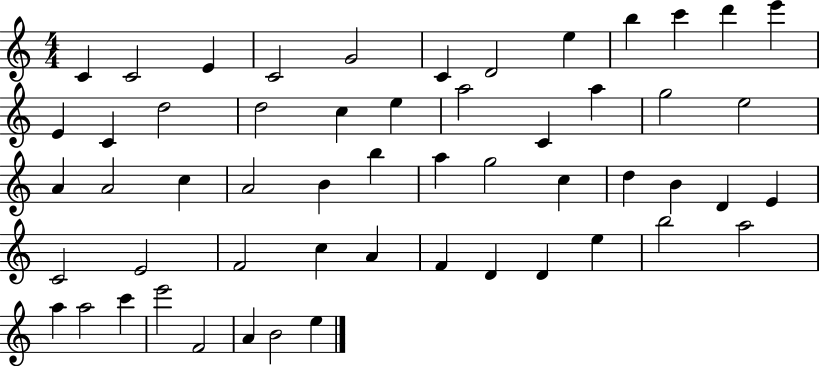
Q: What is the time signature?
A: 4/4